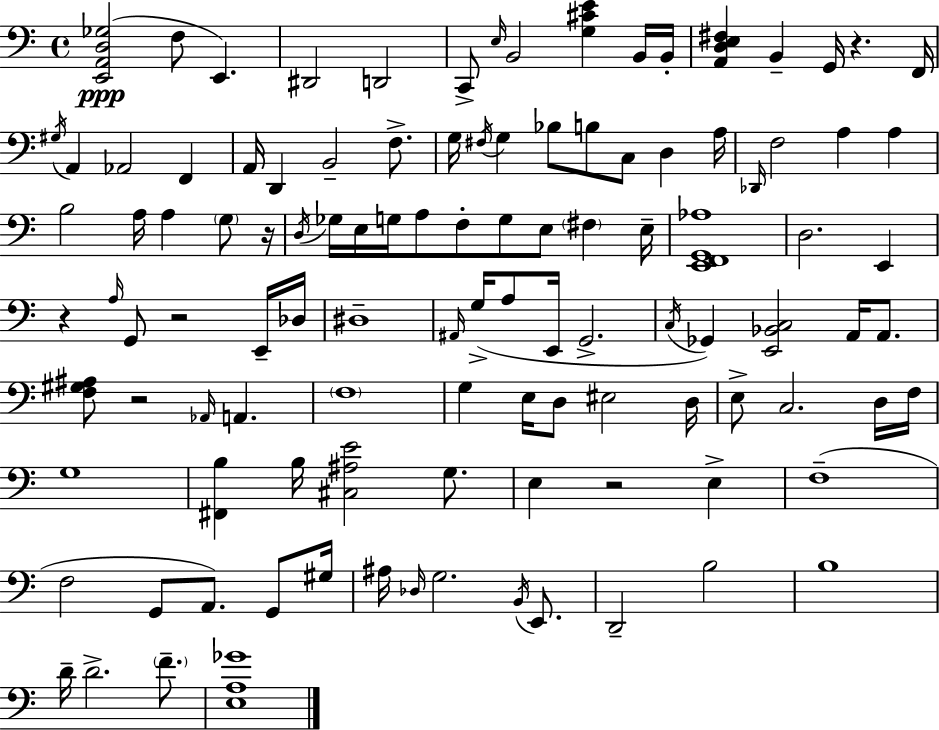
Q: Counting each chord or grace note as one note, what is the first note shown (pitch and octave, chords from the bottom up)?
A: [E2,A2,D3,Gb3]